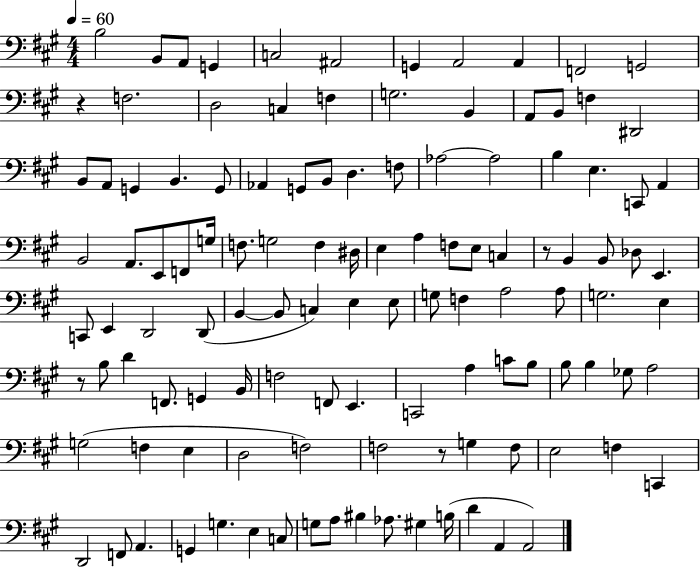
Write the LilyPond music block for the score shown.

{
  \clef bass
  \numericTimeSignature
  \time 4/4
  \key a \major
  \tempo 4 = 60
  b2 b,8 a,8 g,4 | c2 ais,2 | g,4 a,2 a,4 | f,2 g,2 | \break r4 f2. | d2 c4 f4 | g2. b,4 | a,8 b,8 f4 dis,2 | \break b,8 a,8 g,4 b,4. g,8 | aes,4 g,8 b,8 d4. f8 | aes2~ aes2 | b4 e4. c,8 a,4 | \break b,2 a,8. e,8 f,8 g16 | f8. g2 f4 dis16 | e4 a4 f8 e8 c4 | r8 b,4 b,8 des8 e,4. | \break c,8 e,4 d,2 d,8( | b,4~ b,8 c4) e4 e8 | g8 f4 a2 a8 | g2. e4 | \break r8 b8 d'4 f,8. g,4 b,16 | f2 f,8 e,4. | c,2 a4 c'8 b8 | b8 b4 ges8 a2 | \break g2( f4 e4 | d2 f2) | f2 r8 g4 f8 | e2 f4 c,4 | \break d,2 f,8 a,4. | g,4 g4. e4 c8 | g8 a8 bis4 aes8. gis4 b16( | d'4 a,4 a,2) | \break \bar "|."
}